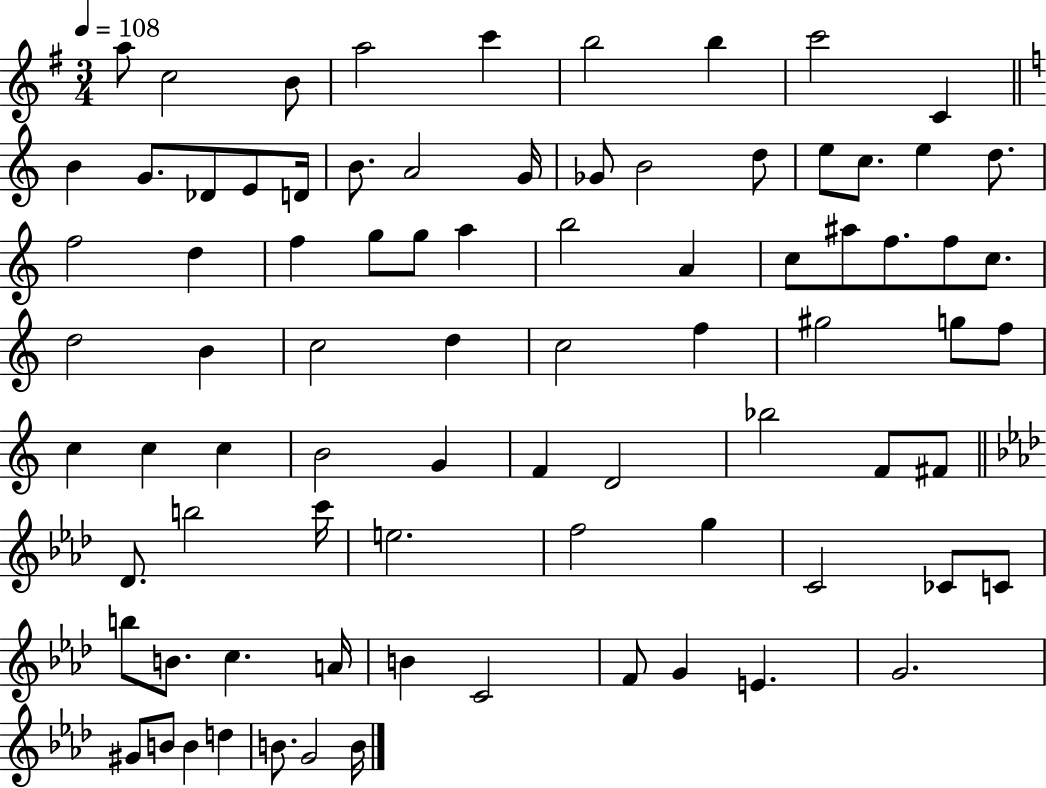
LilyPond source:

{
  \clef treble
  \numericTimeSignature
  \time 3/4
  \key g \major
  \tempo 4 = 108
  a''8 c''2 b'8 | a''2 c'''4 | b''2 b''4 | c'''2 c'4 | \break \bar "||" \break \key c \major b'4 g'8. des'8 e'8 d'16 | b'8. a'2 g'16 | ges'8 b'2 d''8 | e''8 c''8. e''4 d''8. | \break f''2 d''4 | f''4 g''8 g''8 a''4 | b''2 a'4 | c''8 ais''8 f''8. f''8 c''8. | \break d''2 b'4 | c''2 d''4 | c''2 f''4 | gis''2 g''8 f''8 | \break c''4 c''4 c''4 | b'2 g'4 | f'4 d'2 | bes''2 f'8 fis'8 | \break \bar "||" \break \key aes \major des'8. b''2 c'''16 | e''2. | f''2 g''4 | c'2 ces'8 c'8 | \break b''8 b'8. c''4. a'16 | b'4 c'2 | f'8 g'4 e'4. | g'2. | \break gis'8 b'8 b'4 d''4 | b'8. g'2 b'16 | \bar "|."
}